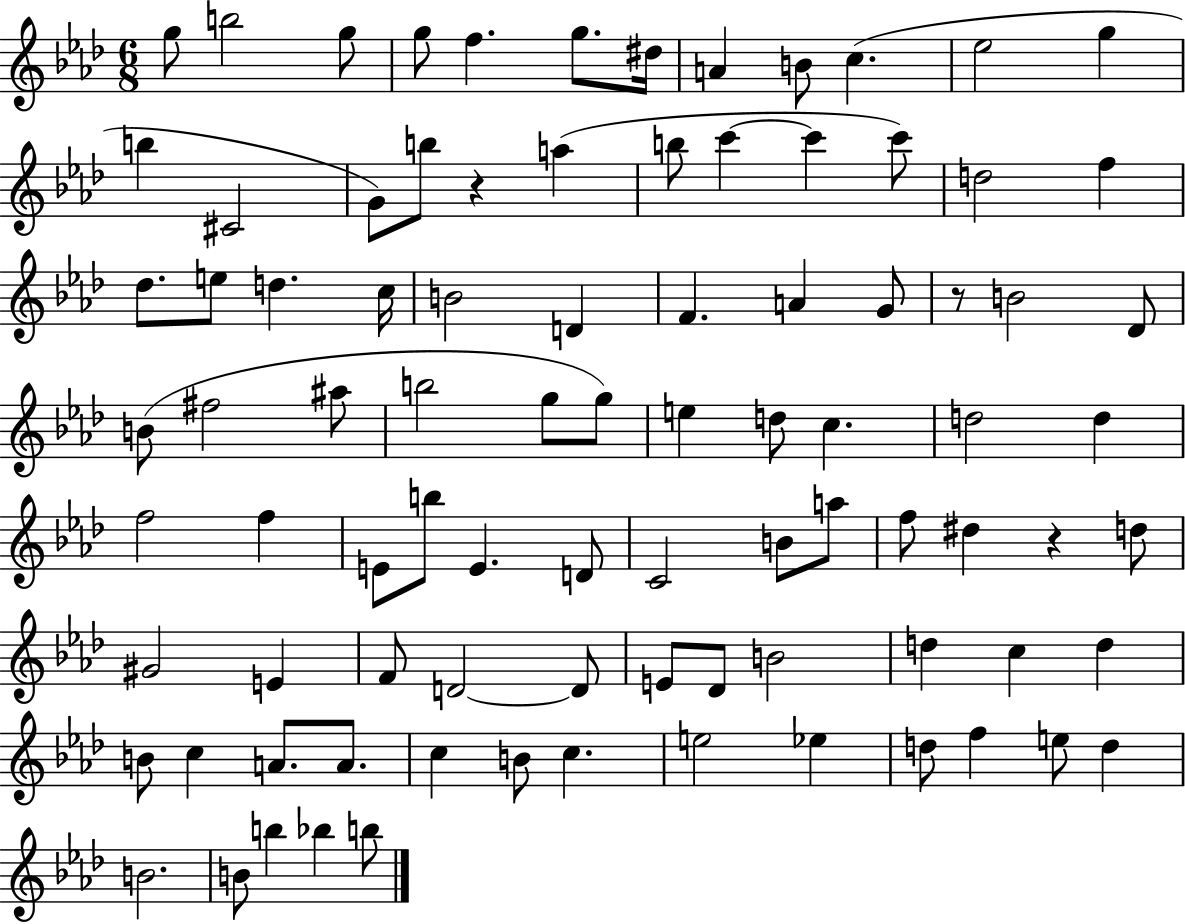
X:1
T:
M:6/8
L:1/8
K:Ab
g =b4 g | g f3 g3/2 ^d/2 | =A2 =B (c3 | e4 g2 |
=b2 ^C4 | G) =b z2 (=a2 | =b c'2- c'2 c') | =d4 f2 |
d3/2 =e =d3 c/2 | =B4 =D2 | F3 =A2 G | z =B4 D |
(=B ^f4 ^a | =b4 g g) | =e2 =d c3 | =d4 =d2 |
f4 f2 | =E =b =E3 =D | C4 =B =a | f ^d2 z2 =d |
^G4 =E2 | F =D4- =D | =E D =B4 | =d2 c2 =d2 |
=B c2 =A3/2 =A3/2 | c2 =B c3 | =e4 _e2 | =d f2 =e =d2 |
=B6 | =B =b2 _b2 =b |]